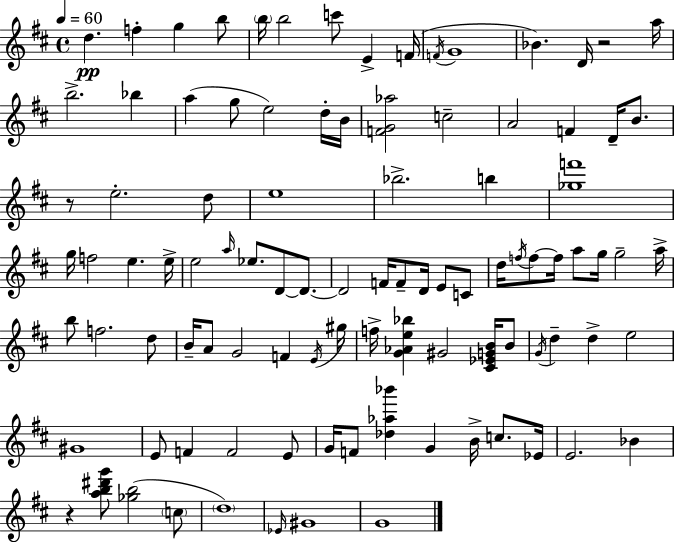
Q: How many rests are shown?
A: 3